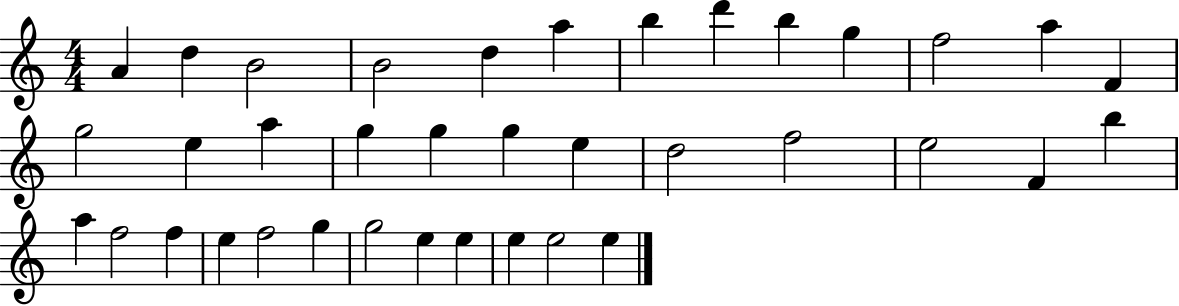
{
  \clef treble
  \numericTimeSignature
  \time 4/4
  \key c \major
  a'4 d''4 b'2 | b'2 d''4 a''4 | b''4 d'''4 b''4 g''4 | f''2 a''4 f'4 | \break g''2 e''4 a''4 | g''4 g''4 g''4 e''4 | d''2 f''2 | e''2 f'4 b''4 | \break a''4 f''2 f''4 | e''4 f''2 g''4 | g''2 e''4 e''4 | e''4 e''2 e''4 | \break \bar "|."
}